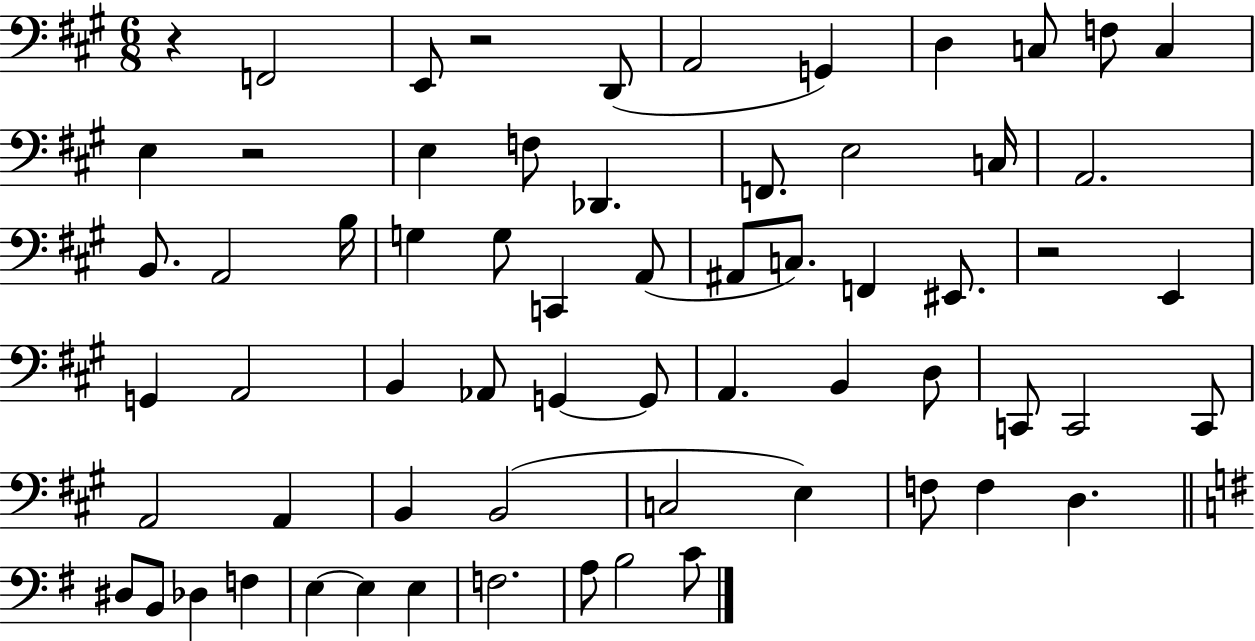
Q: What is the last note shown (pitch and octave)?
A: C4